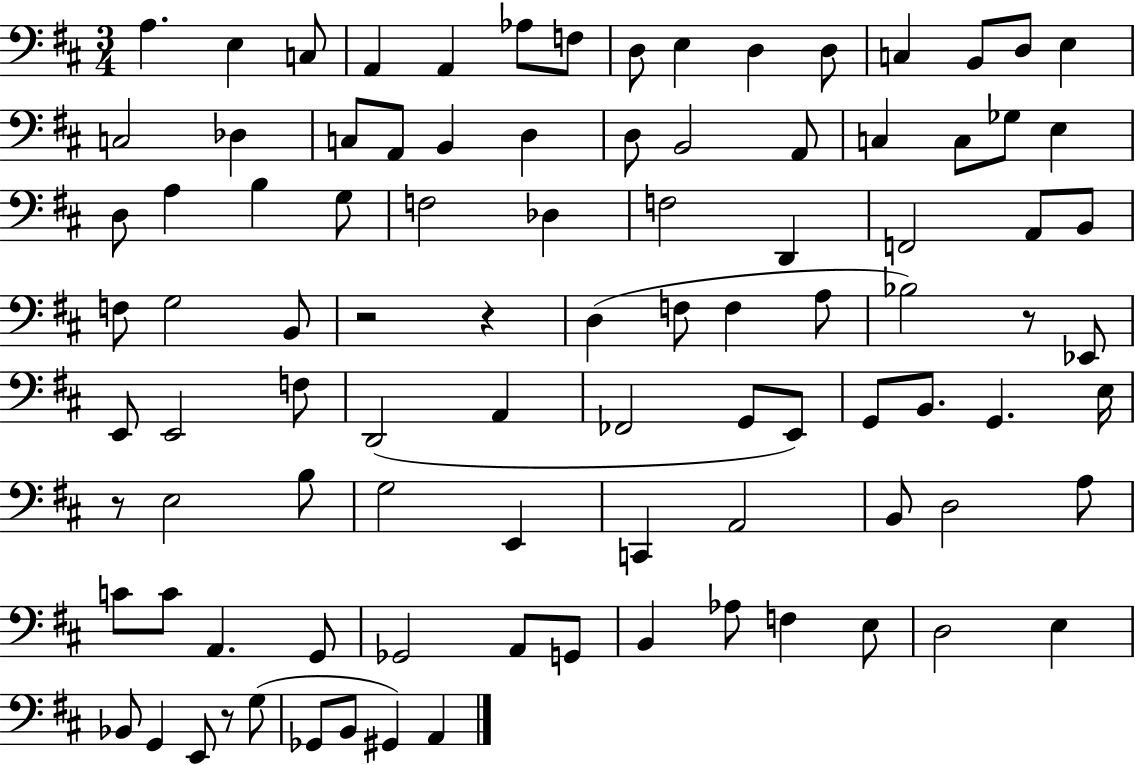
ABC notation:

X:1
T:
M:3/4
L:1/8
K:D clef=bass
A,3 E,2 =C, | A,,2 A,,2 _A, =F, | D, E,2 D,2 D, | =C,2 B,, D, E,2 |
=C,4 _D,2 | =C, A,, B,,2 D,2 | D, B,,4 A,, | =C,2 =C, _G, E,2 |
D, A,2 B,2 G, | =F,4 _D,2 | =F,4 D,,2 | =F,,4 A,, B,, |
=F, G,4 B,, | z4 z2 | (D,2 =F, =F,2 A, | _B,4) z _E,, |
E,, E,,4 =F, | (D,,4 A,,2 | _F,,4 G,, E,,) | G,, B,,3/2 G,,3 E,/2 |
z E,4 B, | G,4 E,,2 | =C,,2 A,,4 | B,, D,4 A, |
=C =C A,,3 G,, | _G,,4 A,, =G,, | B,,2 _A, =F,2 E, | D,4 E,2 |
_B,, G,,2 E,, z (G, | _G,, B,, ^G,,2) A,,2 |]